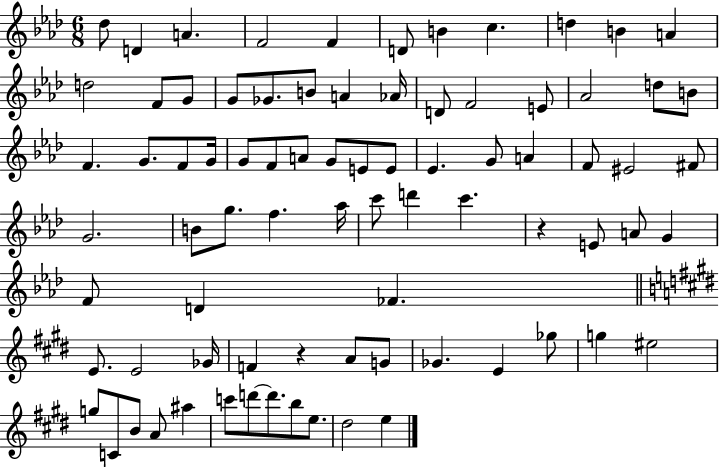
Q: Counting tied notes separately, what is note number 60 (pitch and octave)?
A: A4